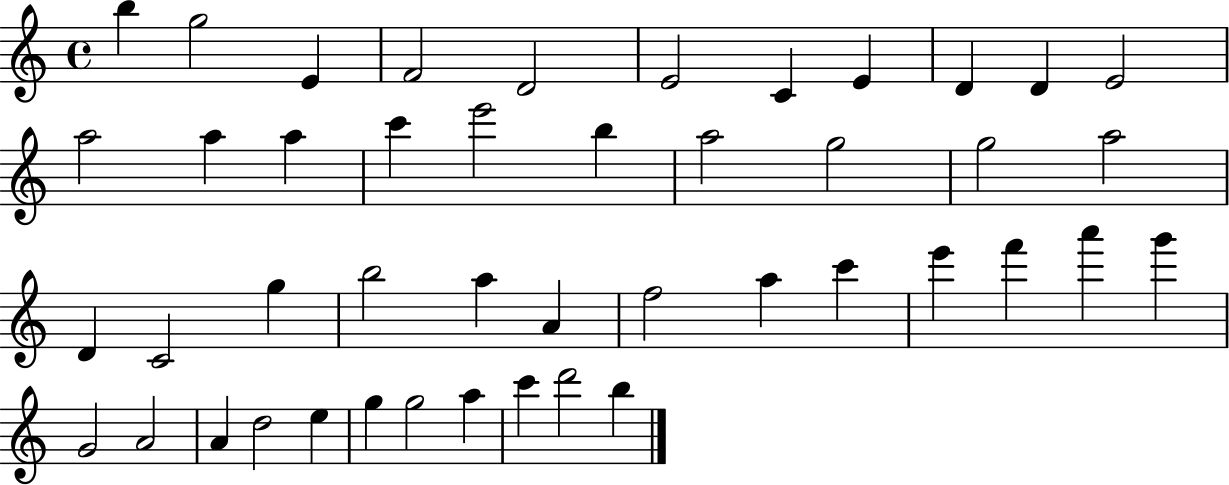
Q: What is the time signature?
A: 4/4